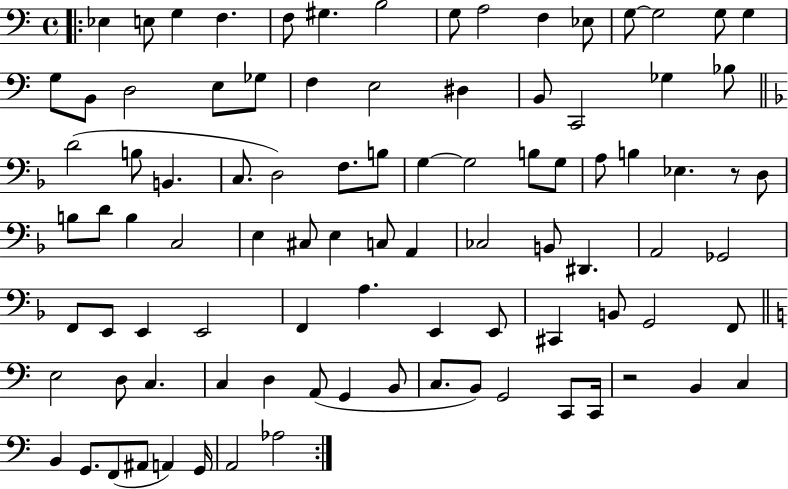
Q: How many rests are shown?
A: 2